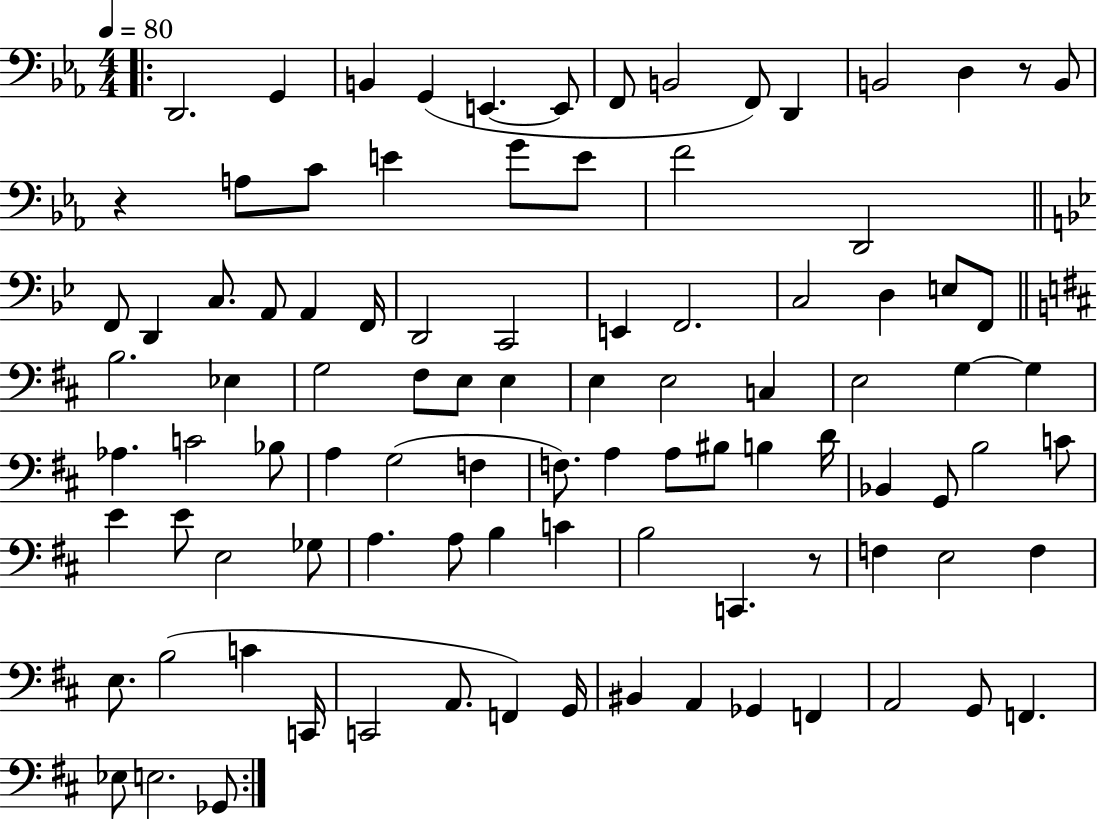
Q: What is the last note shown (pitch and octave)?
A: Gb2